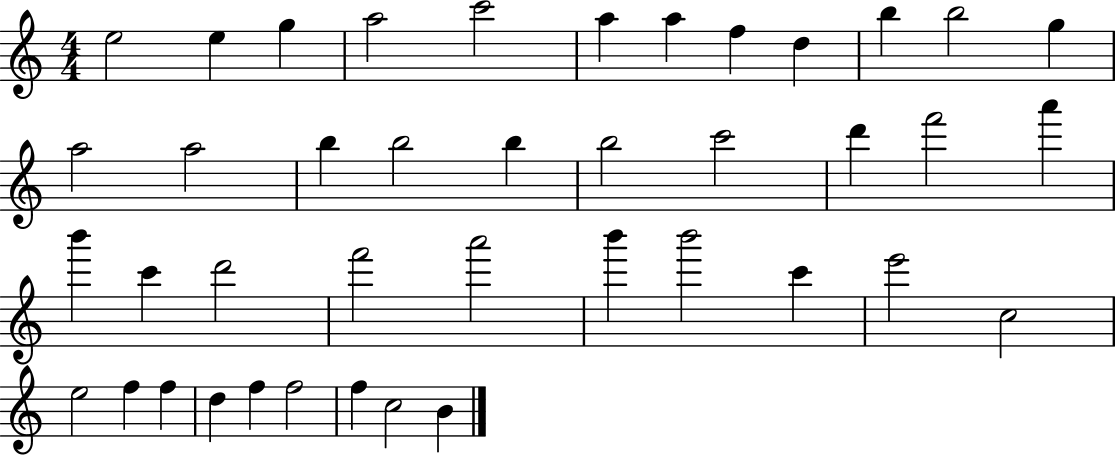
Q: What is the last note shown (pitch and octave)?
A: B4